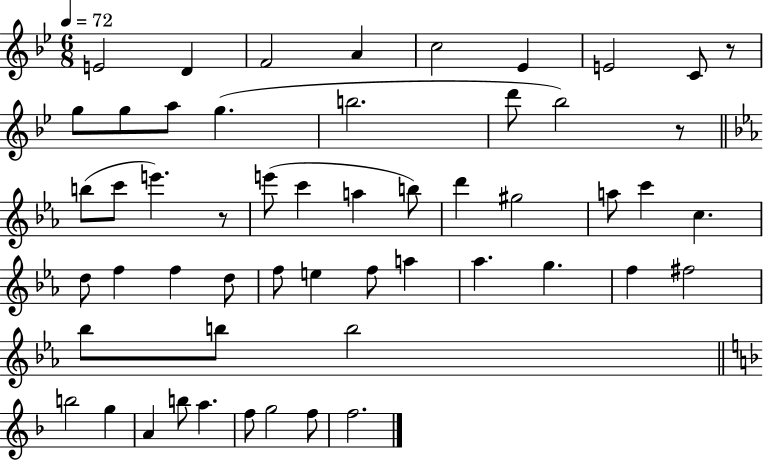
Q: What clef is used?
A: treble